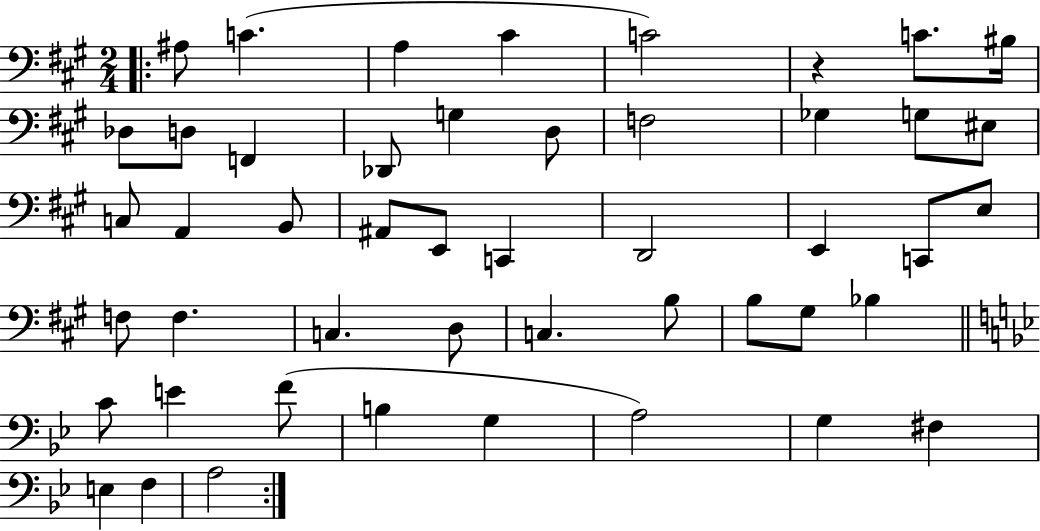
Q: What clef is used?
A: bass